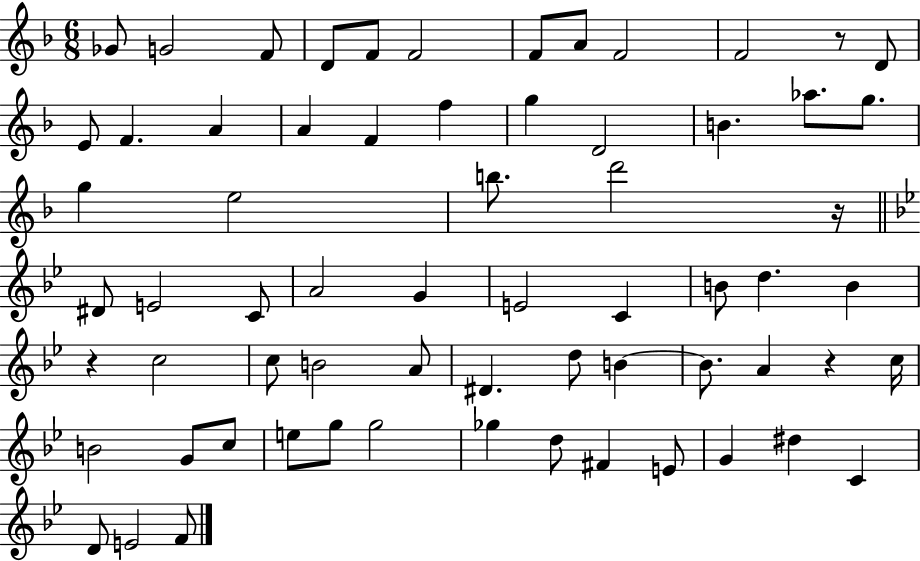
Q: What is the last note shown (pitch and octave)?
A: F4